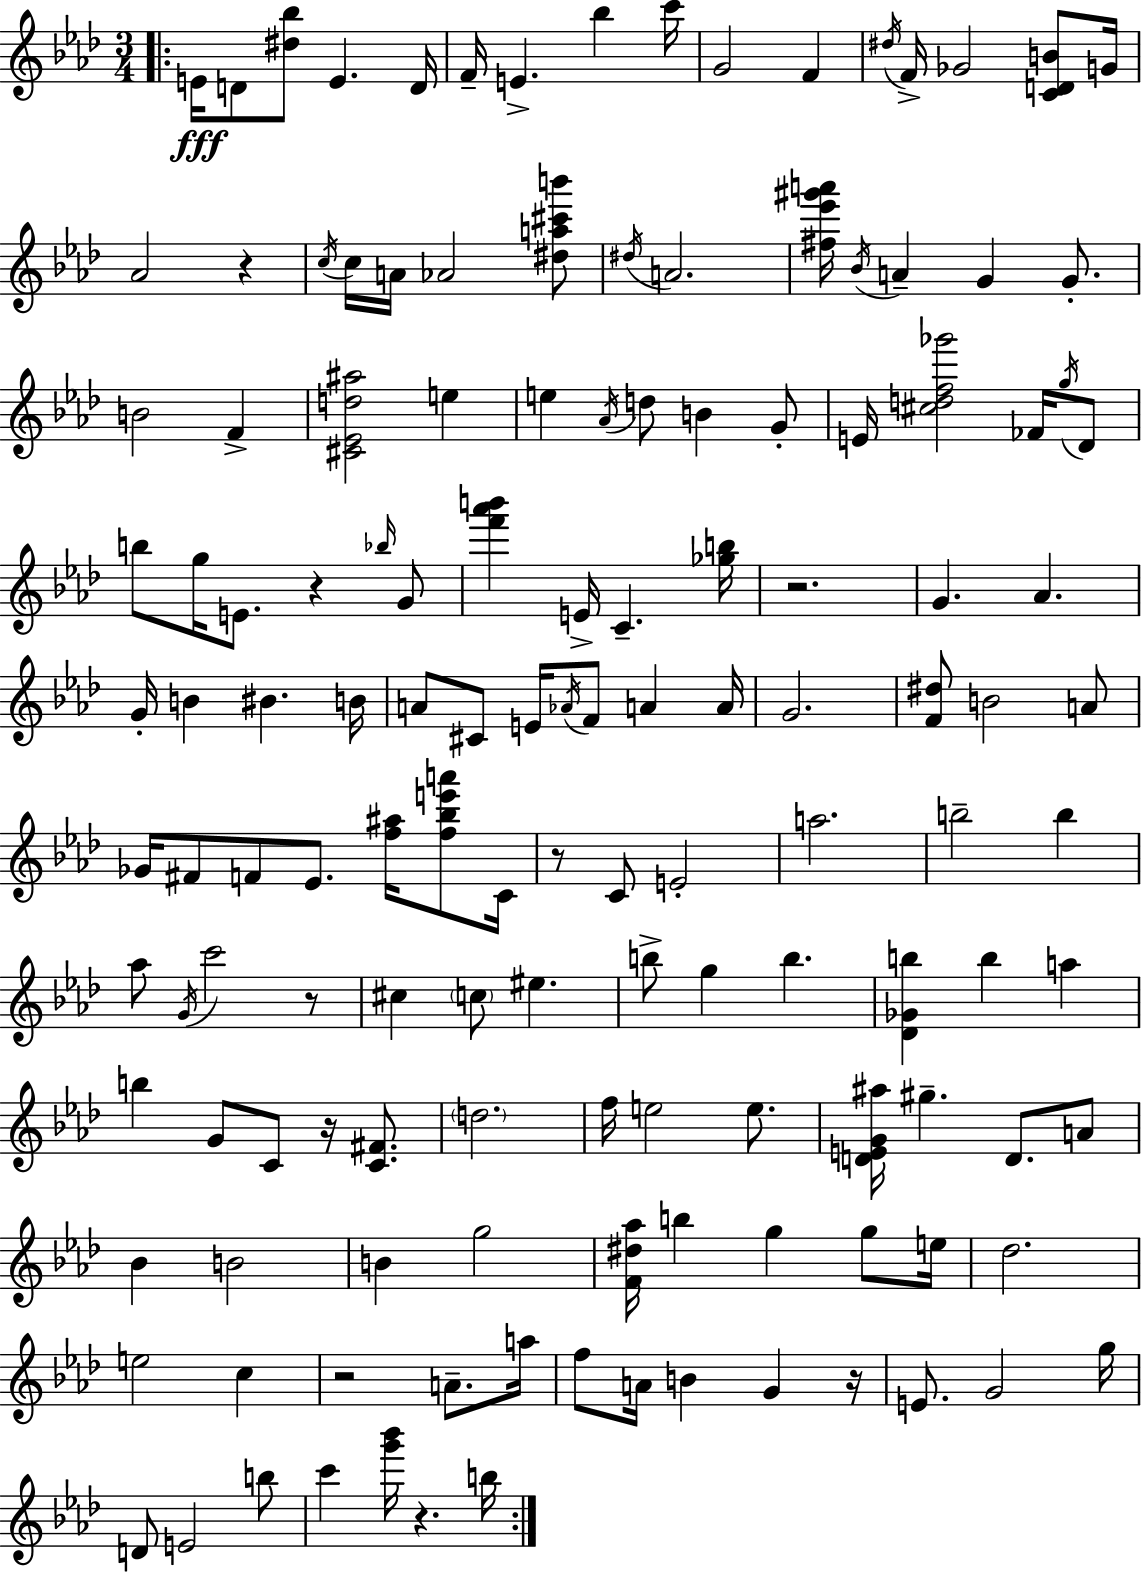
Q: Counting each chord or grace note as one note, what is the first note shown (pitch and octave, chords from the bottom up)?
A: E4